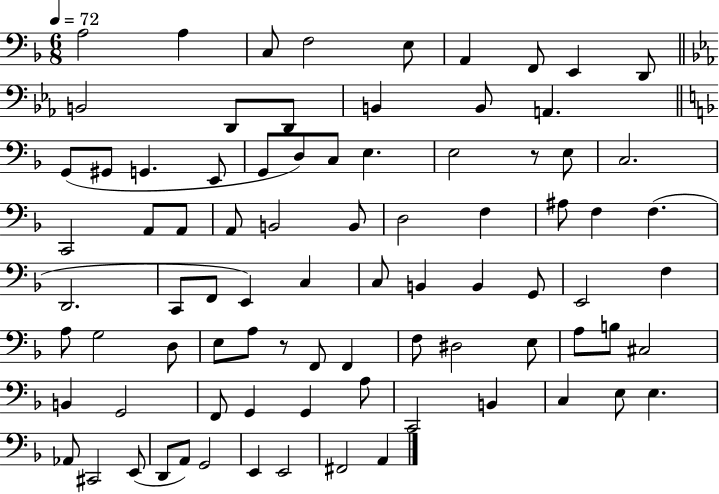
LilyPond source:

{
  \clef bass
  \numericTimeSignature
  \time 6/8
  \key f \major
  \tempo 4 = 72
  a2 a4 | c8 f2 e8 | a,4 f,8 e,4 d,8 | \bar "||" \break \key c \minor b,2 d,8 d,8 | b,4 b,8 a,4. | \bar "||" \break \key f \major g,8( gis,8 g,4. e,8 | g,8 d8) c8 e4. | e2 r8 e8 | c2. | \break c,2 a,8 a,8 | a,8 b,2 b,8 | d2 f4 | ais8 f4 f4.( | \break d,2. | c,8 f,8 e,4) c4 | c8 b,4 b,4 g,8 | e,2 f4 | \break a8 g2 d8 | e8 a8 r8 f,8 f,4 | f8 dis2 e8 | a8 b8 cis2 | \break b,4 g,2 | f,8 g,4 g,4 a8 | c,2 b,4 | c4 e8 e4. | \break aes,8 cis,2 e,8( | d,8 a,8) g,2 | e,4 e,2 | fis,2 a,4 | \break \bar "|."
}